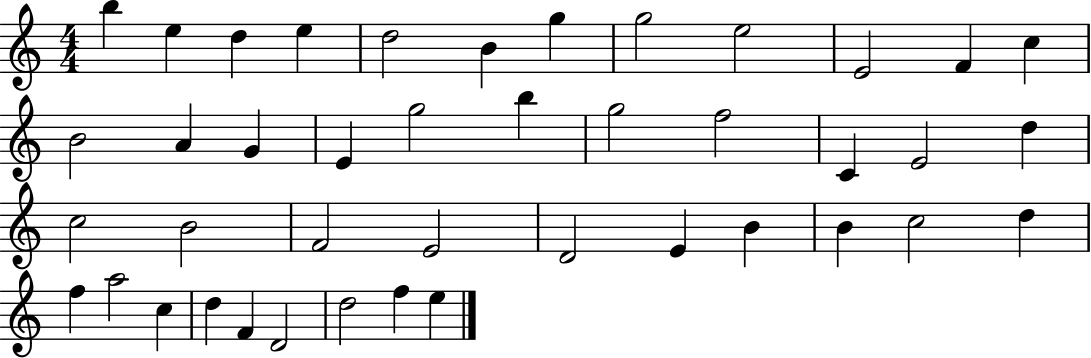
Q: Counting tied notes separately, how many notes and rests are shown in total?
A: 42